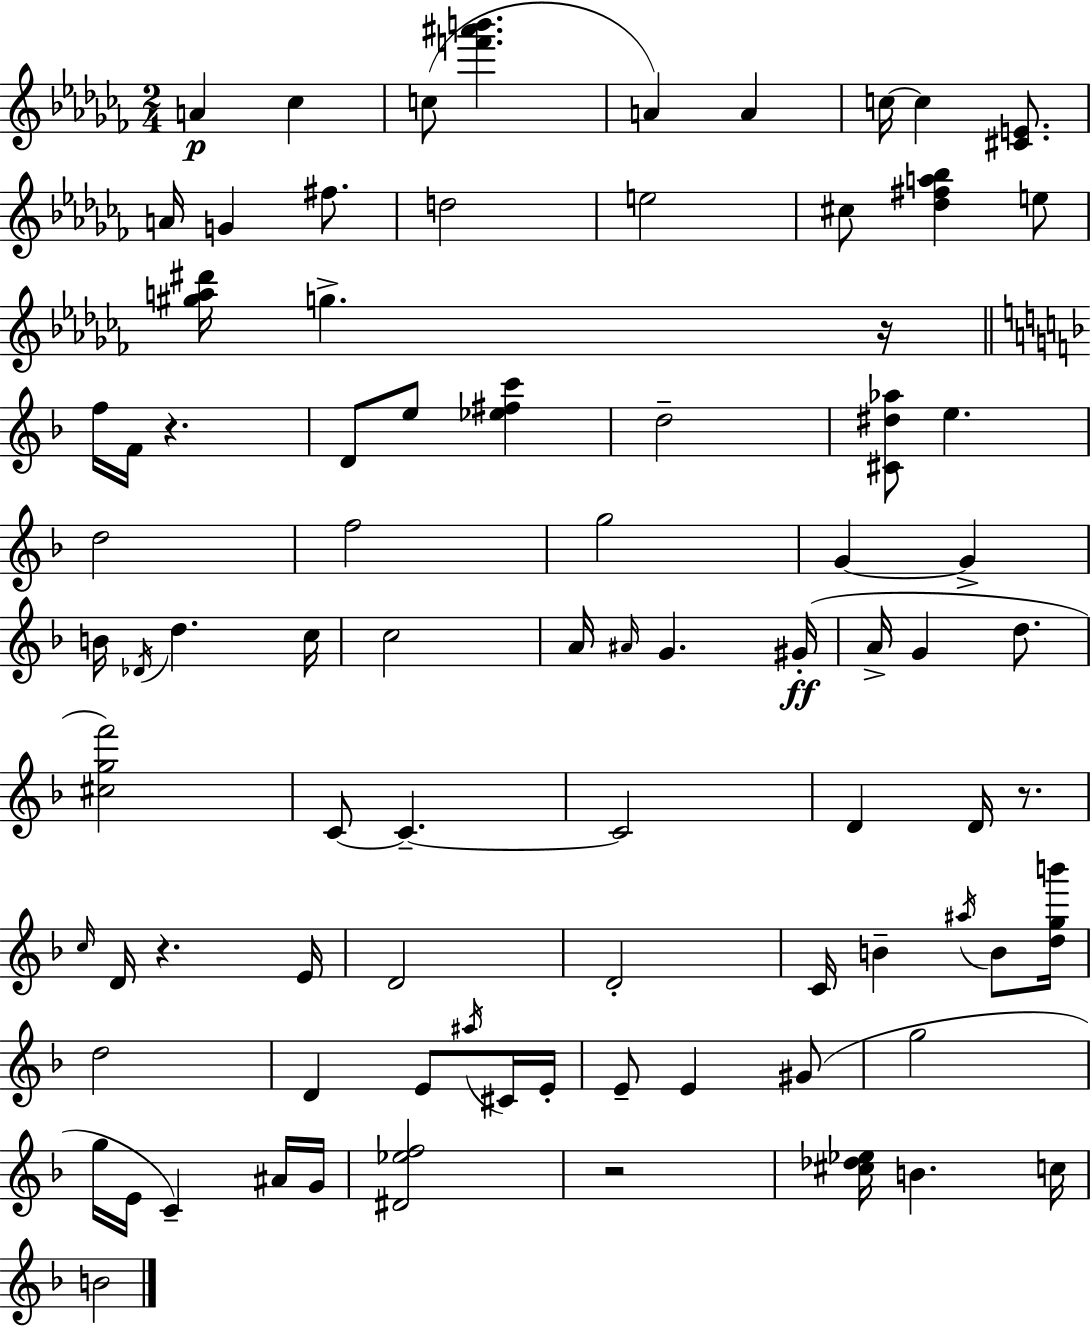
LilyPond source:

{
  \clef treble
  \numericTimeSignature
  \time 2/4
  \key aes \minor
  a'4\p ces''4 | c''8( <f''' ais''' b'''>4. | a'4) a'4 | c''16~ c''4 <cis' e'>8. | \break a'16 g'4 fis''8. | d''2 | e''2 | cis''8 <des'' fis'' a'' bes''>4 e''8 | \break <gis'' a'' dis'''>16 g''4.-> r16 | \bar "||" \break \key f \major f''16 f'16 r4. | d'8 e''8 <ees'' fis'' c'''>4 | d''2-- | <cis' dis'' aes''>8 e''4. | \break d''2 | f''2 | g''2 | g'4~ g'4-> | \break b'16 \acciaccatura { des'16 } d''4. c''16 | c''2 | a'16 \grace { ais'16 } g'4. gis'16-.(\ff | a'16-> g'4 d''8. | \break <cis'' g'' f'''>2) | c'8~ c'4.--~ | c'2 | d'4 d'16 r8. | \break \grace { c''16 } d'16 r4. e'16 | d'2 | d'2-. | c'16 b'4-- \acciaccatura { ais''16 } b'8 <d'' g'' b'''>16 | \break d''2 | d'4 e'8 \acciaccatura { ais''16 } cis'16 e'16-. | e'8-- e'4 gis'8( | g''2 | \break g''16 e'16 c'4--) ais'16 g'16 | <dis' ees'' f''>2 | r2 | <cis'' des'' ees''>16 b'4. c''16 | \break b'2 | \bar "|."
}